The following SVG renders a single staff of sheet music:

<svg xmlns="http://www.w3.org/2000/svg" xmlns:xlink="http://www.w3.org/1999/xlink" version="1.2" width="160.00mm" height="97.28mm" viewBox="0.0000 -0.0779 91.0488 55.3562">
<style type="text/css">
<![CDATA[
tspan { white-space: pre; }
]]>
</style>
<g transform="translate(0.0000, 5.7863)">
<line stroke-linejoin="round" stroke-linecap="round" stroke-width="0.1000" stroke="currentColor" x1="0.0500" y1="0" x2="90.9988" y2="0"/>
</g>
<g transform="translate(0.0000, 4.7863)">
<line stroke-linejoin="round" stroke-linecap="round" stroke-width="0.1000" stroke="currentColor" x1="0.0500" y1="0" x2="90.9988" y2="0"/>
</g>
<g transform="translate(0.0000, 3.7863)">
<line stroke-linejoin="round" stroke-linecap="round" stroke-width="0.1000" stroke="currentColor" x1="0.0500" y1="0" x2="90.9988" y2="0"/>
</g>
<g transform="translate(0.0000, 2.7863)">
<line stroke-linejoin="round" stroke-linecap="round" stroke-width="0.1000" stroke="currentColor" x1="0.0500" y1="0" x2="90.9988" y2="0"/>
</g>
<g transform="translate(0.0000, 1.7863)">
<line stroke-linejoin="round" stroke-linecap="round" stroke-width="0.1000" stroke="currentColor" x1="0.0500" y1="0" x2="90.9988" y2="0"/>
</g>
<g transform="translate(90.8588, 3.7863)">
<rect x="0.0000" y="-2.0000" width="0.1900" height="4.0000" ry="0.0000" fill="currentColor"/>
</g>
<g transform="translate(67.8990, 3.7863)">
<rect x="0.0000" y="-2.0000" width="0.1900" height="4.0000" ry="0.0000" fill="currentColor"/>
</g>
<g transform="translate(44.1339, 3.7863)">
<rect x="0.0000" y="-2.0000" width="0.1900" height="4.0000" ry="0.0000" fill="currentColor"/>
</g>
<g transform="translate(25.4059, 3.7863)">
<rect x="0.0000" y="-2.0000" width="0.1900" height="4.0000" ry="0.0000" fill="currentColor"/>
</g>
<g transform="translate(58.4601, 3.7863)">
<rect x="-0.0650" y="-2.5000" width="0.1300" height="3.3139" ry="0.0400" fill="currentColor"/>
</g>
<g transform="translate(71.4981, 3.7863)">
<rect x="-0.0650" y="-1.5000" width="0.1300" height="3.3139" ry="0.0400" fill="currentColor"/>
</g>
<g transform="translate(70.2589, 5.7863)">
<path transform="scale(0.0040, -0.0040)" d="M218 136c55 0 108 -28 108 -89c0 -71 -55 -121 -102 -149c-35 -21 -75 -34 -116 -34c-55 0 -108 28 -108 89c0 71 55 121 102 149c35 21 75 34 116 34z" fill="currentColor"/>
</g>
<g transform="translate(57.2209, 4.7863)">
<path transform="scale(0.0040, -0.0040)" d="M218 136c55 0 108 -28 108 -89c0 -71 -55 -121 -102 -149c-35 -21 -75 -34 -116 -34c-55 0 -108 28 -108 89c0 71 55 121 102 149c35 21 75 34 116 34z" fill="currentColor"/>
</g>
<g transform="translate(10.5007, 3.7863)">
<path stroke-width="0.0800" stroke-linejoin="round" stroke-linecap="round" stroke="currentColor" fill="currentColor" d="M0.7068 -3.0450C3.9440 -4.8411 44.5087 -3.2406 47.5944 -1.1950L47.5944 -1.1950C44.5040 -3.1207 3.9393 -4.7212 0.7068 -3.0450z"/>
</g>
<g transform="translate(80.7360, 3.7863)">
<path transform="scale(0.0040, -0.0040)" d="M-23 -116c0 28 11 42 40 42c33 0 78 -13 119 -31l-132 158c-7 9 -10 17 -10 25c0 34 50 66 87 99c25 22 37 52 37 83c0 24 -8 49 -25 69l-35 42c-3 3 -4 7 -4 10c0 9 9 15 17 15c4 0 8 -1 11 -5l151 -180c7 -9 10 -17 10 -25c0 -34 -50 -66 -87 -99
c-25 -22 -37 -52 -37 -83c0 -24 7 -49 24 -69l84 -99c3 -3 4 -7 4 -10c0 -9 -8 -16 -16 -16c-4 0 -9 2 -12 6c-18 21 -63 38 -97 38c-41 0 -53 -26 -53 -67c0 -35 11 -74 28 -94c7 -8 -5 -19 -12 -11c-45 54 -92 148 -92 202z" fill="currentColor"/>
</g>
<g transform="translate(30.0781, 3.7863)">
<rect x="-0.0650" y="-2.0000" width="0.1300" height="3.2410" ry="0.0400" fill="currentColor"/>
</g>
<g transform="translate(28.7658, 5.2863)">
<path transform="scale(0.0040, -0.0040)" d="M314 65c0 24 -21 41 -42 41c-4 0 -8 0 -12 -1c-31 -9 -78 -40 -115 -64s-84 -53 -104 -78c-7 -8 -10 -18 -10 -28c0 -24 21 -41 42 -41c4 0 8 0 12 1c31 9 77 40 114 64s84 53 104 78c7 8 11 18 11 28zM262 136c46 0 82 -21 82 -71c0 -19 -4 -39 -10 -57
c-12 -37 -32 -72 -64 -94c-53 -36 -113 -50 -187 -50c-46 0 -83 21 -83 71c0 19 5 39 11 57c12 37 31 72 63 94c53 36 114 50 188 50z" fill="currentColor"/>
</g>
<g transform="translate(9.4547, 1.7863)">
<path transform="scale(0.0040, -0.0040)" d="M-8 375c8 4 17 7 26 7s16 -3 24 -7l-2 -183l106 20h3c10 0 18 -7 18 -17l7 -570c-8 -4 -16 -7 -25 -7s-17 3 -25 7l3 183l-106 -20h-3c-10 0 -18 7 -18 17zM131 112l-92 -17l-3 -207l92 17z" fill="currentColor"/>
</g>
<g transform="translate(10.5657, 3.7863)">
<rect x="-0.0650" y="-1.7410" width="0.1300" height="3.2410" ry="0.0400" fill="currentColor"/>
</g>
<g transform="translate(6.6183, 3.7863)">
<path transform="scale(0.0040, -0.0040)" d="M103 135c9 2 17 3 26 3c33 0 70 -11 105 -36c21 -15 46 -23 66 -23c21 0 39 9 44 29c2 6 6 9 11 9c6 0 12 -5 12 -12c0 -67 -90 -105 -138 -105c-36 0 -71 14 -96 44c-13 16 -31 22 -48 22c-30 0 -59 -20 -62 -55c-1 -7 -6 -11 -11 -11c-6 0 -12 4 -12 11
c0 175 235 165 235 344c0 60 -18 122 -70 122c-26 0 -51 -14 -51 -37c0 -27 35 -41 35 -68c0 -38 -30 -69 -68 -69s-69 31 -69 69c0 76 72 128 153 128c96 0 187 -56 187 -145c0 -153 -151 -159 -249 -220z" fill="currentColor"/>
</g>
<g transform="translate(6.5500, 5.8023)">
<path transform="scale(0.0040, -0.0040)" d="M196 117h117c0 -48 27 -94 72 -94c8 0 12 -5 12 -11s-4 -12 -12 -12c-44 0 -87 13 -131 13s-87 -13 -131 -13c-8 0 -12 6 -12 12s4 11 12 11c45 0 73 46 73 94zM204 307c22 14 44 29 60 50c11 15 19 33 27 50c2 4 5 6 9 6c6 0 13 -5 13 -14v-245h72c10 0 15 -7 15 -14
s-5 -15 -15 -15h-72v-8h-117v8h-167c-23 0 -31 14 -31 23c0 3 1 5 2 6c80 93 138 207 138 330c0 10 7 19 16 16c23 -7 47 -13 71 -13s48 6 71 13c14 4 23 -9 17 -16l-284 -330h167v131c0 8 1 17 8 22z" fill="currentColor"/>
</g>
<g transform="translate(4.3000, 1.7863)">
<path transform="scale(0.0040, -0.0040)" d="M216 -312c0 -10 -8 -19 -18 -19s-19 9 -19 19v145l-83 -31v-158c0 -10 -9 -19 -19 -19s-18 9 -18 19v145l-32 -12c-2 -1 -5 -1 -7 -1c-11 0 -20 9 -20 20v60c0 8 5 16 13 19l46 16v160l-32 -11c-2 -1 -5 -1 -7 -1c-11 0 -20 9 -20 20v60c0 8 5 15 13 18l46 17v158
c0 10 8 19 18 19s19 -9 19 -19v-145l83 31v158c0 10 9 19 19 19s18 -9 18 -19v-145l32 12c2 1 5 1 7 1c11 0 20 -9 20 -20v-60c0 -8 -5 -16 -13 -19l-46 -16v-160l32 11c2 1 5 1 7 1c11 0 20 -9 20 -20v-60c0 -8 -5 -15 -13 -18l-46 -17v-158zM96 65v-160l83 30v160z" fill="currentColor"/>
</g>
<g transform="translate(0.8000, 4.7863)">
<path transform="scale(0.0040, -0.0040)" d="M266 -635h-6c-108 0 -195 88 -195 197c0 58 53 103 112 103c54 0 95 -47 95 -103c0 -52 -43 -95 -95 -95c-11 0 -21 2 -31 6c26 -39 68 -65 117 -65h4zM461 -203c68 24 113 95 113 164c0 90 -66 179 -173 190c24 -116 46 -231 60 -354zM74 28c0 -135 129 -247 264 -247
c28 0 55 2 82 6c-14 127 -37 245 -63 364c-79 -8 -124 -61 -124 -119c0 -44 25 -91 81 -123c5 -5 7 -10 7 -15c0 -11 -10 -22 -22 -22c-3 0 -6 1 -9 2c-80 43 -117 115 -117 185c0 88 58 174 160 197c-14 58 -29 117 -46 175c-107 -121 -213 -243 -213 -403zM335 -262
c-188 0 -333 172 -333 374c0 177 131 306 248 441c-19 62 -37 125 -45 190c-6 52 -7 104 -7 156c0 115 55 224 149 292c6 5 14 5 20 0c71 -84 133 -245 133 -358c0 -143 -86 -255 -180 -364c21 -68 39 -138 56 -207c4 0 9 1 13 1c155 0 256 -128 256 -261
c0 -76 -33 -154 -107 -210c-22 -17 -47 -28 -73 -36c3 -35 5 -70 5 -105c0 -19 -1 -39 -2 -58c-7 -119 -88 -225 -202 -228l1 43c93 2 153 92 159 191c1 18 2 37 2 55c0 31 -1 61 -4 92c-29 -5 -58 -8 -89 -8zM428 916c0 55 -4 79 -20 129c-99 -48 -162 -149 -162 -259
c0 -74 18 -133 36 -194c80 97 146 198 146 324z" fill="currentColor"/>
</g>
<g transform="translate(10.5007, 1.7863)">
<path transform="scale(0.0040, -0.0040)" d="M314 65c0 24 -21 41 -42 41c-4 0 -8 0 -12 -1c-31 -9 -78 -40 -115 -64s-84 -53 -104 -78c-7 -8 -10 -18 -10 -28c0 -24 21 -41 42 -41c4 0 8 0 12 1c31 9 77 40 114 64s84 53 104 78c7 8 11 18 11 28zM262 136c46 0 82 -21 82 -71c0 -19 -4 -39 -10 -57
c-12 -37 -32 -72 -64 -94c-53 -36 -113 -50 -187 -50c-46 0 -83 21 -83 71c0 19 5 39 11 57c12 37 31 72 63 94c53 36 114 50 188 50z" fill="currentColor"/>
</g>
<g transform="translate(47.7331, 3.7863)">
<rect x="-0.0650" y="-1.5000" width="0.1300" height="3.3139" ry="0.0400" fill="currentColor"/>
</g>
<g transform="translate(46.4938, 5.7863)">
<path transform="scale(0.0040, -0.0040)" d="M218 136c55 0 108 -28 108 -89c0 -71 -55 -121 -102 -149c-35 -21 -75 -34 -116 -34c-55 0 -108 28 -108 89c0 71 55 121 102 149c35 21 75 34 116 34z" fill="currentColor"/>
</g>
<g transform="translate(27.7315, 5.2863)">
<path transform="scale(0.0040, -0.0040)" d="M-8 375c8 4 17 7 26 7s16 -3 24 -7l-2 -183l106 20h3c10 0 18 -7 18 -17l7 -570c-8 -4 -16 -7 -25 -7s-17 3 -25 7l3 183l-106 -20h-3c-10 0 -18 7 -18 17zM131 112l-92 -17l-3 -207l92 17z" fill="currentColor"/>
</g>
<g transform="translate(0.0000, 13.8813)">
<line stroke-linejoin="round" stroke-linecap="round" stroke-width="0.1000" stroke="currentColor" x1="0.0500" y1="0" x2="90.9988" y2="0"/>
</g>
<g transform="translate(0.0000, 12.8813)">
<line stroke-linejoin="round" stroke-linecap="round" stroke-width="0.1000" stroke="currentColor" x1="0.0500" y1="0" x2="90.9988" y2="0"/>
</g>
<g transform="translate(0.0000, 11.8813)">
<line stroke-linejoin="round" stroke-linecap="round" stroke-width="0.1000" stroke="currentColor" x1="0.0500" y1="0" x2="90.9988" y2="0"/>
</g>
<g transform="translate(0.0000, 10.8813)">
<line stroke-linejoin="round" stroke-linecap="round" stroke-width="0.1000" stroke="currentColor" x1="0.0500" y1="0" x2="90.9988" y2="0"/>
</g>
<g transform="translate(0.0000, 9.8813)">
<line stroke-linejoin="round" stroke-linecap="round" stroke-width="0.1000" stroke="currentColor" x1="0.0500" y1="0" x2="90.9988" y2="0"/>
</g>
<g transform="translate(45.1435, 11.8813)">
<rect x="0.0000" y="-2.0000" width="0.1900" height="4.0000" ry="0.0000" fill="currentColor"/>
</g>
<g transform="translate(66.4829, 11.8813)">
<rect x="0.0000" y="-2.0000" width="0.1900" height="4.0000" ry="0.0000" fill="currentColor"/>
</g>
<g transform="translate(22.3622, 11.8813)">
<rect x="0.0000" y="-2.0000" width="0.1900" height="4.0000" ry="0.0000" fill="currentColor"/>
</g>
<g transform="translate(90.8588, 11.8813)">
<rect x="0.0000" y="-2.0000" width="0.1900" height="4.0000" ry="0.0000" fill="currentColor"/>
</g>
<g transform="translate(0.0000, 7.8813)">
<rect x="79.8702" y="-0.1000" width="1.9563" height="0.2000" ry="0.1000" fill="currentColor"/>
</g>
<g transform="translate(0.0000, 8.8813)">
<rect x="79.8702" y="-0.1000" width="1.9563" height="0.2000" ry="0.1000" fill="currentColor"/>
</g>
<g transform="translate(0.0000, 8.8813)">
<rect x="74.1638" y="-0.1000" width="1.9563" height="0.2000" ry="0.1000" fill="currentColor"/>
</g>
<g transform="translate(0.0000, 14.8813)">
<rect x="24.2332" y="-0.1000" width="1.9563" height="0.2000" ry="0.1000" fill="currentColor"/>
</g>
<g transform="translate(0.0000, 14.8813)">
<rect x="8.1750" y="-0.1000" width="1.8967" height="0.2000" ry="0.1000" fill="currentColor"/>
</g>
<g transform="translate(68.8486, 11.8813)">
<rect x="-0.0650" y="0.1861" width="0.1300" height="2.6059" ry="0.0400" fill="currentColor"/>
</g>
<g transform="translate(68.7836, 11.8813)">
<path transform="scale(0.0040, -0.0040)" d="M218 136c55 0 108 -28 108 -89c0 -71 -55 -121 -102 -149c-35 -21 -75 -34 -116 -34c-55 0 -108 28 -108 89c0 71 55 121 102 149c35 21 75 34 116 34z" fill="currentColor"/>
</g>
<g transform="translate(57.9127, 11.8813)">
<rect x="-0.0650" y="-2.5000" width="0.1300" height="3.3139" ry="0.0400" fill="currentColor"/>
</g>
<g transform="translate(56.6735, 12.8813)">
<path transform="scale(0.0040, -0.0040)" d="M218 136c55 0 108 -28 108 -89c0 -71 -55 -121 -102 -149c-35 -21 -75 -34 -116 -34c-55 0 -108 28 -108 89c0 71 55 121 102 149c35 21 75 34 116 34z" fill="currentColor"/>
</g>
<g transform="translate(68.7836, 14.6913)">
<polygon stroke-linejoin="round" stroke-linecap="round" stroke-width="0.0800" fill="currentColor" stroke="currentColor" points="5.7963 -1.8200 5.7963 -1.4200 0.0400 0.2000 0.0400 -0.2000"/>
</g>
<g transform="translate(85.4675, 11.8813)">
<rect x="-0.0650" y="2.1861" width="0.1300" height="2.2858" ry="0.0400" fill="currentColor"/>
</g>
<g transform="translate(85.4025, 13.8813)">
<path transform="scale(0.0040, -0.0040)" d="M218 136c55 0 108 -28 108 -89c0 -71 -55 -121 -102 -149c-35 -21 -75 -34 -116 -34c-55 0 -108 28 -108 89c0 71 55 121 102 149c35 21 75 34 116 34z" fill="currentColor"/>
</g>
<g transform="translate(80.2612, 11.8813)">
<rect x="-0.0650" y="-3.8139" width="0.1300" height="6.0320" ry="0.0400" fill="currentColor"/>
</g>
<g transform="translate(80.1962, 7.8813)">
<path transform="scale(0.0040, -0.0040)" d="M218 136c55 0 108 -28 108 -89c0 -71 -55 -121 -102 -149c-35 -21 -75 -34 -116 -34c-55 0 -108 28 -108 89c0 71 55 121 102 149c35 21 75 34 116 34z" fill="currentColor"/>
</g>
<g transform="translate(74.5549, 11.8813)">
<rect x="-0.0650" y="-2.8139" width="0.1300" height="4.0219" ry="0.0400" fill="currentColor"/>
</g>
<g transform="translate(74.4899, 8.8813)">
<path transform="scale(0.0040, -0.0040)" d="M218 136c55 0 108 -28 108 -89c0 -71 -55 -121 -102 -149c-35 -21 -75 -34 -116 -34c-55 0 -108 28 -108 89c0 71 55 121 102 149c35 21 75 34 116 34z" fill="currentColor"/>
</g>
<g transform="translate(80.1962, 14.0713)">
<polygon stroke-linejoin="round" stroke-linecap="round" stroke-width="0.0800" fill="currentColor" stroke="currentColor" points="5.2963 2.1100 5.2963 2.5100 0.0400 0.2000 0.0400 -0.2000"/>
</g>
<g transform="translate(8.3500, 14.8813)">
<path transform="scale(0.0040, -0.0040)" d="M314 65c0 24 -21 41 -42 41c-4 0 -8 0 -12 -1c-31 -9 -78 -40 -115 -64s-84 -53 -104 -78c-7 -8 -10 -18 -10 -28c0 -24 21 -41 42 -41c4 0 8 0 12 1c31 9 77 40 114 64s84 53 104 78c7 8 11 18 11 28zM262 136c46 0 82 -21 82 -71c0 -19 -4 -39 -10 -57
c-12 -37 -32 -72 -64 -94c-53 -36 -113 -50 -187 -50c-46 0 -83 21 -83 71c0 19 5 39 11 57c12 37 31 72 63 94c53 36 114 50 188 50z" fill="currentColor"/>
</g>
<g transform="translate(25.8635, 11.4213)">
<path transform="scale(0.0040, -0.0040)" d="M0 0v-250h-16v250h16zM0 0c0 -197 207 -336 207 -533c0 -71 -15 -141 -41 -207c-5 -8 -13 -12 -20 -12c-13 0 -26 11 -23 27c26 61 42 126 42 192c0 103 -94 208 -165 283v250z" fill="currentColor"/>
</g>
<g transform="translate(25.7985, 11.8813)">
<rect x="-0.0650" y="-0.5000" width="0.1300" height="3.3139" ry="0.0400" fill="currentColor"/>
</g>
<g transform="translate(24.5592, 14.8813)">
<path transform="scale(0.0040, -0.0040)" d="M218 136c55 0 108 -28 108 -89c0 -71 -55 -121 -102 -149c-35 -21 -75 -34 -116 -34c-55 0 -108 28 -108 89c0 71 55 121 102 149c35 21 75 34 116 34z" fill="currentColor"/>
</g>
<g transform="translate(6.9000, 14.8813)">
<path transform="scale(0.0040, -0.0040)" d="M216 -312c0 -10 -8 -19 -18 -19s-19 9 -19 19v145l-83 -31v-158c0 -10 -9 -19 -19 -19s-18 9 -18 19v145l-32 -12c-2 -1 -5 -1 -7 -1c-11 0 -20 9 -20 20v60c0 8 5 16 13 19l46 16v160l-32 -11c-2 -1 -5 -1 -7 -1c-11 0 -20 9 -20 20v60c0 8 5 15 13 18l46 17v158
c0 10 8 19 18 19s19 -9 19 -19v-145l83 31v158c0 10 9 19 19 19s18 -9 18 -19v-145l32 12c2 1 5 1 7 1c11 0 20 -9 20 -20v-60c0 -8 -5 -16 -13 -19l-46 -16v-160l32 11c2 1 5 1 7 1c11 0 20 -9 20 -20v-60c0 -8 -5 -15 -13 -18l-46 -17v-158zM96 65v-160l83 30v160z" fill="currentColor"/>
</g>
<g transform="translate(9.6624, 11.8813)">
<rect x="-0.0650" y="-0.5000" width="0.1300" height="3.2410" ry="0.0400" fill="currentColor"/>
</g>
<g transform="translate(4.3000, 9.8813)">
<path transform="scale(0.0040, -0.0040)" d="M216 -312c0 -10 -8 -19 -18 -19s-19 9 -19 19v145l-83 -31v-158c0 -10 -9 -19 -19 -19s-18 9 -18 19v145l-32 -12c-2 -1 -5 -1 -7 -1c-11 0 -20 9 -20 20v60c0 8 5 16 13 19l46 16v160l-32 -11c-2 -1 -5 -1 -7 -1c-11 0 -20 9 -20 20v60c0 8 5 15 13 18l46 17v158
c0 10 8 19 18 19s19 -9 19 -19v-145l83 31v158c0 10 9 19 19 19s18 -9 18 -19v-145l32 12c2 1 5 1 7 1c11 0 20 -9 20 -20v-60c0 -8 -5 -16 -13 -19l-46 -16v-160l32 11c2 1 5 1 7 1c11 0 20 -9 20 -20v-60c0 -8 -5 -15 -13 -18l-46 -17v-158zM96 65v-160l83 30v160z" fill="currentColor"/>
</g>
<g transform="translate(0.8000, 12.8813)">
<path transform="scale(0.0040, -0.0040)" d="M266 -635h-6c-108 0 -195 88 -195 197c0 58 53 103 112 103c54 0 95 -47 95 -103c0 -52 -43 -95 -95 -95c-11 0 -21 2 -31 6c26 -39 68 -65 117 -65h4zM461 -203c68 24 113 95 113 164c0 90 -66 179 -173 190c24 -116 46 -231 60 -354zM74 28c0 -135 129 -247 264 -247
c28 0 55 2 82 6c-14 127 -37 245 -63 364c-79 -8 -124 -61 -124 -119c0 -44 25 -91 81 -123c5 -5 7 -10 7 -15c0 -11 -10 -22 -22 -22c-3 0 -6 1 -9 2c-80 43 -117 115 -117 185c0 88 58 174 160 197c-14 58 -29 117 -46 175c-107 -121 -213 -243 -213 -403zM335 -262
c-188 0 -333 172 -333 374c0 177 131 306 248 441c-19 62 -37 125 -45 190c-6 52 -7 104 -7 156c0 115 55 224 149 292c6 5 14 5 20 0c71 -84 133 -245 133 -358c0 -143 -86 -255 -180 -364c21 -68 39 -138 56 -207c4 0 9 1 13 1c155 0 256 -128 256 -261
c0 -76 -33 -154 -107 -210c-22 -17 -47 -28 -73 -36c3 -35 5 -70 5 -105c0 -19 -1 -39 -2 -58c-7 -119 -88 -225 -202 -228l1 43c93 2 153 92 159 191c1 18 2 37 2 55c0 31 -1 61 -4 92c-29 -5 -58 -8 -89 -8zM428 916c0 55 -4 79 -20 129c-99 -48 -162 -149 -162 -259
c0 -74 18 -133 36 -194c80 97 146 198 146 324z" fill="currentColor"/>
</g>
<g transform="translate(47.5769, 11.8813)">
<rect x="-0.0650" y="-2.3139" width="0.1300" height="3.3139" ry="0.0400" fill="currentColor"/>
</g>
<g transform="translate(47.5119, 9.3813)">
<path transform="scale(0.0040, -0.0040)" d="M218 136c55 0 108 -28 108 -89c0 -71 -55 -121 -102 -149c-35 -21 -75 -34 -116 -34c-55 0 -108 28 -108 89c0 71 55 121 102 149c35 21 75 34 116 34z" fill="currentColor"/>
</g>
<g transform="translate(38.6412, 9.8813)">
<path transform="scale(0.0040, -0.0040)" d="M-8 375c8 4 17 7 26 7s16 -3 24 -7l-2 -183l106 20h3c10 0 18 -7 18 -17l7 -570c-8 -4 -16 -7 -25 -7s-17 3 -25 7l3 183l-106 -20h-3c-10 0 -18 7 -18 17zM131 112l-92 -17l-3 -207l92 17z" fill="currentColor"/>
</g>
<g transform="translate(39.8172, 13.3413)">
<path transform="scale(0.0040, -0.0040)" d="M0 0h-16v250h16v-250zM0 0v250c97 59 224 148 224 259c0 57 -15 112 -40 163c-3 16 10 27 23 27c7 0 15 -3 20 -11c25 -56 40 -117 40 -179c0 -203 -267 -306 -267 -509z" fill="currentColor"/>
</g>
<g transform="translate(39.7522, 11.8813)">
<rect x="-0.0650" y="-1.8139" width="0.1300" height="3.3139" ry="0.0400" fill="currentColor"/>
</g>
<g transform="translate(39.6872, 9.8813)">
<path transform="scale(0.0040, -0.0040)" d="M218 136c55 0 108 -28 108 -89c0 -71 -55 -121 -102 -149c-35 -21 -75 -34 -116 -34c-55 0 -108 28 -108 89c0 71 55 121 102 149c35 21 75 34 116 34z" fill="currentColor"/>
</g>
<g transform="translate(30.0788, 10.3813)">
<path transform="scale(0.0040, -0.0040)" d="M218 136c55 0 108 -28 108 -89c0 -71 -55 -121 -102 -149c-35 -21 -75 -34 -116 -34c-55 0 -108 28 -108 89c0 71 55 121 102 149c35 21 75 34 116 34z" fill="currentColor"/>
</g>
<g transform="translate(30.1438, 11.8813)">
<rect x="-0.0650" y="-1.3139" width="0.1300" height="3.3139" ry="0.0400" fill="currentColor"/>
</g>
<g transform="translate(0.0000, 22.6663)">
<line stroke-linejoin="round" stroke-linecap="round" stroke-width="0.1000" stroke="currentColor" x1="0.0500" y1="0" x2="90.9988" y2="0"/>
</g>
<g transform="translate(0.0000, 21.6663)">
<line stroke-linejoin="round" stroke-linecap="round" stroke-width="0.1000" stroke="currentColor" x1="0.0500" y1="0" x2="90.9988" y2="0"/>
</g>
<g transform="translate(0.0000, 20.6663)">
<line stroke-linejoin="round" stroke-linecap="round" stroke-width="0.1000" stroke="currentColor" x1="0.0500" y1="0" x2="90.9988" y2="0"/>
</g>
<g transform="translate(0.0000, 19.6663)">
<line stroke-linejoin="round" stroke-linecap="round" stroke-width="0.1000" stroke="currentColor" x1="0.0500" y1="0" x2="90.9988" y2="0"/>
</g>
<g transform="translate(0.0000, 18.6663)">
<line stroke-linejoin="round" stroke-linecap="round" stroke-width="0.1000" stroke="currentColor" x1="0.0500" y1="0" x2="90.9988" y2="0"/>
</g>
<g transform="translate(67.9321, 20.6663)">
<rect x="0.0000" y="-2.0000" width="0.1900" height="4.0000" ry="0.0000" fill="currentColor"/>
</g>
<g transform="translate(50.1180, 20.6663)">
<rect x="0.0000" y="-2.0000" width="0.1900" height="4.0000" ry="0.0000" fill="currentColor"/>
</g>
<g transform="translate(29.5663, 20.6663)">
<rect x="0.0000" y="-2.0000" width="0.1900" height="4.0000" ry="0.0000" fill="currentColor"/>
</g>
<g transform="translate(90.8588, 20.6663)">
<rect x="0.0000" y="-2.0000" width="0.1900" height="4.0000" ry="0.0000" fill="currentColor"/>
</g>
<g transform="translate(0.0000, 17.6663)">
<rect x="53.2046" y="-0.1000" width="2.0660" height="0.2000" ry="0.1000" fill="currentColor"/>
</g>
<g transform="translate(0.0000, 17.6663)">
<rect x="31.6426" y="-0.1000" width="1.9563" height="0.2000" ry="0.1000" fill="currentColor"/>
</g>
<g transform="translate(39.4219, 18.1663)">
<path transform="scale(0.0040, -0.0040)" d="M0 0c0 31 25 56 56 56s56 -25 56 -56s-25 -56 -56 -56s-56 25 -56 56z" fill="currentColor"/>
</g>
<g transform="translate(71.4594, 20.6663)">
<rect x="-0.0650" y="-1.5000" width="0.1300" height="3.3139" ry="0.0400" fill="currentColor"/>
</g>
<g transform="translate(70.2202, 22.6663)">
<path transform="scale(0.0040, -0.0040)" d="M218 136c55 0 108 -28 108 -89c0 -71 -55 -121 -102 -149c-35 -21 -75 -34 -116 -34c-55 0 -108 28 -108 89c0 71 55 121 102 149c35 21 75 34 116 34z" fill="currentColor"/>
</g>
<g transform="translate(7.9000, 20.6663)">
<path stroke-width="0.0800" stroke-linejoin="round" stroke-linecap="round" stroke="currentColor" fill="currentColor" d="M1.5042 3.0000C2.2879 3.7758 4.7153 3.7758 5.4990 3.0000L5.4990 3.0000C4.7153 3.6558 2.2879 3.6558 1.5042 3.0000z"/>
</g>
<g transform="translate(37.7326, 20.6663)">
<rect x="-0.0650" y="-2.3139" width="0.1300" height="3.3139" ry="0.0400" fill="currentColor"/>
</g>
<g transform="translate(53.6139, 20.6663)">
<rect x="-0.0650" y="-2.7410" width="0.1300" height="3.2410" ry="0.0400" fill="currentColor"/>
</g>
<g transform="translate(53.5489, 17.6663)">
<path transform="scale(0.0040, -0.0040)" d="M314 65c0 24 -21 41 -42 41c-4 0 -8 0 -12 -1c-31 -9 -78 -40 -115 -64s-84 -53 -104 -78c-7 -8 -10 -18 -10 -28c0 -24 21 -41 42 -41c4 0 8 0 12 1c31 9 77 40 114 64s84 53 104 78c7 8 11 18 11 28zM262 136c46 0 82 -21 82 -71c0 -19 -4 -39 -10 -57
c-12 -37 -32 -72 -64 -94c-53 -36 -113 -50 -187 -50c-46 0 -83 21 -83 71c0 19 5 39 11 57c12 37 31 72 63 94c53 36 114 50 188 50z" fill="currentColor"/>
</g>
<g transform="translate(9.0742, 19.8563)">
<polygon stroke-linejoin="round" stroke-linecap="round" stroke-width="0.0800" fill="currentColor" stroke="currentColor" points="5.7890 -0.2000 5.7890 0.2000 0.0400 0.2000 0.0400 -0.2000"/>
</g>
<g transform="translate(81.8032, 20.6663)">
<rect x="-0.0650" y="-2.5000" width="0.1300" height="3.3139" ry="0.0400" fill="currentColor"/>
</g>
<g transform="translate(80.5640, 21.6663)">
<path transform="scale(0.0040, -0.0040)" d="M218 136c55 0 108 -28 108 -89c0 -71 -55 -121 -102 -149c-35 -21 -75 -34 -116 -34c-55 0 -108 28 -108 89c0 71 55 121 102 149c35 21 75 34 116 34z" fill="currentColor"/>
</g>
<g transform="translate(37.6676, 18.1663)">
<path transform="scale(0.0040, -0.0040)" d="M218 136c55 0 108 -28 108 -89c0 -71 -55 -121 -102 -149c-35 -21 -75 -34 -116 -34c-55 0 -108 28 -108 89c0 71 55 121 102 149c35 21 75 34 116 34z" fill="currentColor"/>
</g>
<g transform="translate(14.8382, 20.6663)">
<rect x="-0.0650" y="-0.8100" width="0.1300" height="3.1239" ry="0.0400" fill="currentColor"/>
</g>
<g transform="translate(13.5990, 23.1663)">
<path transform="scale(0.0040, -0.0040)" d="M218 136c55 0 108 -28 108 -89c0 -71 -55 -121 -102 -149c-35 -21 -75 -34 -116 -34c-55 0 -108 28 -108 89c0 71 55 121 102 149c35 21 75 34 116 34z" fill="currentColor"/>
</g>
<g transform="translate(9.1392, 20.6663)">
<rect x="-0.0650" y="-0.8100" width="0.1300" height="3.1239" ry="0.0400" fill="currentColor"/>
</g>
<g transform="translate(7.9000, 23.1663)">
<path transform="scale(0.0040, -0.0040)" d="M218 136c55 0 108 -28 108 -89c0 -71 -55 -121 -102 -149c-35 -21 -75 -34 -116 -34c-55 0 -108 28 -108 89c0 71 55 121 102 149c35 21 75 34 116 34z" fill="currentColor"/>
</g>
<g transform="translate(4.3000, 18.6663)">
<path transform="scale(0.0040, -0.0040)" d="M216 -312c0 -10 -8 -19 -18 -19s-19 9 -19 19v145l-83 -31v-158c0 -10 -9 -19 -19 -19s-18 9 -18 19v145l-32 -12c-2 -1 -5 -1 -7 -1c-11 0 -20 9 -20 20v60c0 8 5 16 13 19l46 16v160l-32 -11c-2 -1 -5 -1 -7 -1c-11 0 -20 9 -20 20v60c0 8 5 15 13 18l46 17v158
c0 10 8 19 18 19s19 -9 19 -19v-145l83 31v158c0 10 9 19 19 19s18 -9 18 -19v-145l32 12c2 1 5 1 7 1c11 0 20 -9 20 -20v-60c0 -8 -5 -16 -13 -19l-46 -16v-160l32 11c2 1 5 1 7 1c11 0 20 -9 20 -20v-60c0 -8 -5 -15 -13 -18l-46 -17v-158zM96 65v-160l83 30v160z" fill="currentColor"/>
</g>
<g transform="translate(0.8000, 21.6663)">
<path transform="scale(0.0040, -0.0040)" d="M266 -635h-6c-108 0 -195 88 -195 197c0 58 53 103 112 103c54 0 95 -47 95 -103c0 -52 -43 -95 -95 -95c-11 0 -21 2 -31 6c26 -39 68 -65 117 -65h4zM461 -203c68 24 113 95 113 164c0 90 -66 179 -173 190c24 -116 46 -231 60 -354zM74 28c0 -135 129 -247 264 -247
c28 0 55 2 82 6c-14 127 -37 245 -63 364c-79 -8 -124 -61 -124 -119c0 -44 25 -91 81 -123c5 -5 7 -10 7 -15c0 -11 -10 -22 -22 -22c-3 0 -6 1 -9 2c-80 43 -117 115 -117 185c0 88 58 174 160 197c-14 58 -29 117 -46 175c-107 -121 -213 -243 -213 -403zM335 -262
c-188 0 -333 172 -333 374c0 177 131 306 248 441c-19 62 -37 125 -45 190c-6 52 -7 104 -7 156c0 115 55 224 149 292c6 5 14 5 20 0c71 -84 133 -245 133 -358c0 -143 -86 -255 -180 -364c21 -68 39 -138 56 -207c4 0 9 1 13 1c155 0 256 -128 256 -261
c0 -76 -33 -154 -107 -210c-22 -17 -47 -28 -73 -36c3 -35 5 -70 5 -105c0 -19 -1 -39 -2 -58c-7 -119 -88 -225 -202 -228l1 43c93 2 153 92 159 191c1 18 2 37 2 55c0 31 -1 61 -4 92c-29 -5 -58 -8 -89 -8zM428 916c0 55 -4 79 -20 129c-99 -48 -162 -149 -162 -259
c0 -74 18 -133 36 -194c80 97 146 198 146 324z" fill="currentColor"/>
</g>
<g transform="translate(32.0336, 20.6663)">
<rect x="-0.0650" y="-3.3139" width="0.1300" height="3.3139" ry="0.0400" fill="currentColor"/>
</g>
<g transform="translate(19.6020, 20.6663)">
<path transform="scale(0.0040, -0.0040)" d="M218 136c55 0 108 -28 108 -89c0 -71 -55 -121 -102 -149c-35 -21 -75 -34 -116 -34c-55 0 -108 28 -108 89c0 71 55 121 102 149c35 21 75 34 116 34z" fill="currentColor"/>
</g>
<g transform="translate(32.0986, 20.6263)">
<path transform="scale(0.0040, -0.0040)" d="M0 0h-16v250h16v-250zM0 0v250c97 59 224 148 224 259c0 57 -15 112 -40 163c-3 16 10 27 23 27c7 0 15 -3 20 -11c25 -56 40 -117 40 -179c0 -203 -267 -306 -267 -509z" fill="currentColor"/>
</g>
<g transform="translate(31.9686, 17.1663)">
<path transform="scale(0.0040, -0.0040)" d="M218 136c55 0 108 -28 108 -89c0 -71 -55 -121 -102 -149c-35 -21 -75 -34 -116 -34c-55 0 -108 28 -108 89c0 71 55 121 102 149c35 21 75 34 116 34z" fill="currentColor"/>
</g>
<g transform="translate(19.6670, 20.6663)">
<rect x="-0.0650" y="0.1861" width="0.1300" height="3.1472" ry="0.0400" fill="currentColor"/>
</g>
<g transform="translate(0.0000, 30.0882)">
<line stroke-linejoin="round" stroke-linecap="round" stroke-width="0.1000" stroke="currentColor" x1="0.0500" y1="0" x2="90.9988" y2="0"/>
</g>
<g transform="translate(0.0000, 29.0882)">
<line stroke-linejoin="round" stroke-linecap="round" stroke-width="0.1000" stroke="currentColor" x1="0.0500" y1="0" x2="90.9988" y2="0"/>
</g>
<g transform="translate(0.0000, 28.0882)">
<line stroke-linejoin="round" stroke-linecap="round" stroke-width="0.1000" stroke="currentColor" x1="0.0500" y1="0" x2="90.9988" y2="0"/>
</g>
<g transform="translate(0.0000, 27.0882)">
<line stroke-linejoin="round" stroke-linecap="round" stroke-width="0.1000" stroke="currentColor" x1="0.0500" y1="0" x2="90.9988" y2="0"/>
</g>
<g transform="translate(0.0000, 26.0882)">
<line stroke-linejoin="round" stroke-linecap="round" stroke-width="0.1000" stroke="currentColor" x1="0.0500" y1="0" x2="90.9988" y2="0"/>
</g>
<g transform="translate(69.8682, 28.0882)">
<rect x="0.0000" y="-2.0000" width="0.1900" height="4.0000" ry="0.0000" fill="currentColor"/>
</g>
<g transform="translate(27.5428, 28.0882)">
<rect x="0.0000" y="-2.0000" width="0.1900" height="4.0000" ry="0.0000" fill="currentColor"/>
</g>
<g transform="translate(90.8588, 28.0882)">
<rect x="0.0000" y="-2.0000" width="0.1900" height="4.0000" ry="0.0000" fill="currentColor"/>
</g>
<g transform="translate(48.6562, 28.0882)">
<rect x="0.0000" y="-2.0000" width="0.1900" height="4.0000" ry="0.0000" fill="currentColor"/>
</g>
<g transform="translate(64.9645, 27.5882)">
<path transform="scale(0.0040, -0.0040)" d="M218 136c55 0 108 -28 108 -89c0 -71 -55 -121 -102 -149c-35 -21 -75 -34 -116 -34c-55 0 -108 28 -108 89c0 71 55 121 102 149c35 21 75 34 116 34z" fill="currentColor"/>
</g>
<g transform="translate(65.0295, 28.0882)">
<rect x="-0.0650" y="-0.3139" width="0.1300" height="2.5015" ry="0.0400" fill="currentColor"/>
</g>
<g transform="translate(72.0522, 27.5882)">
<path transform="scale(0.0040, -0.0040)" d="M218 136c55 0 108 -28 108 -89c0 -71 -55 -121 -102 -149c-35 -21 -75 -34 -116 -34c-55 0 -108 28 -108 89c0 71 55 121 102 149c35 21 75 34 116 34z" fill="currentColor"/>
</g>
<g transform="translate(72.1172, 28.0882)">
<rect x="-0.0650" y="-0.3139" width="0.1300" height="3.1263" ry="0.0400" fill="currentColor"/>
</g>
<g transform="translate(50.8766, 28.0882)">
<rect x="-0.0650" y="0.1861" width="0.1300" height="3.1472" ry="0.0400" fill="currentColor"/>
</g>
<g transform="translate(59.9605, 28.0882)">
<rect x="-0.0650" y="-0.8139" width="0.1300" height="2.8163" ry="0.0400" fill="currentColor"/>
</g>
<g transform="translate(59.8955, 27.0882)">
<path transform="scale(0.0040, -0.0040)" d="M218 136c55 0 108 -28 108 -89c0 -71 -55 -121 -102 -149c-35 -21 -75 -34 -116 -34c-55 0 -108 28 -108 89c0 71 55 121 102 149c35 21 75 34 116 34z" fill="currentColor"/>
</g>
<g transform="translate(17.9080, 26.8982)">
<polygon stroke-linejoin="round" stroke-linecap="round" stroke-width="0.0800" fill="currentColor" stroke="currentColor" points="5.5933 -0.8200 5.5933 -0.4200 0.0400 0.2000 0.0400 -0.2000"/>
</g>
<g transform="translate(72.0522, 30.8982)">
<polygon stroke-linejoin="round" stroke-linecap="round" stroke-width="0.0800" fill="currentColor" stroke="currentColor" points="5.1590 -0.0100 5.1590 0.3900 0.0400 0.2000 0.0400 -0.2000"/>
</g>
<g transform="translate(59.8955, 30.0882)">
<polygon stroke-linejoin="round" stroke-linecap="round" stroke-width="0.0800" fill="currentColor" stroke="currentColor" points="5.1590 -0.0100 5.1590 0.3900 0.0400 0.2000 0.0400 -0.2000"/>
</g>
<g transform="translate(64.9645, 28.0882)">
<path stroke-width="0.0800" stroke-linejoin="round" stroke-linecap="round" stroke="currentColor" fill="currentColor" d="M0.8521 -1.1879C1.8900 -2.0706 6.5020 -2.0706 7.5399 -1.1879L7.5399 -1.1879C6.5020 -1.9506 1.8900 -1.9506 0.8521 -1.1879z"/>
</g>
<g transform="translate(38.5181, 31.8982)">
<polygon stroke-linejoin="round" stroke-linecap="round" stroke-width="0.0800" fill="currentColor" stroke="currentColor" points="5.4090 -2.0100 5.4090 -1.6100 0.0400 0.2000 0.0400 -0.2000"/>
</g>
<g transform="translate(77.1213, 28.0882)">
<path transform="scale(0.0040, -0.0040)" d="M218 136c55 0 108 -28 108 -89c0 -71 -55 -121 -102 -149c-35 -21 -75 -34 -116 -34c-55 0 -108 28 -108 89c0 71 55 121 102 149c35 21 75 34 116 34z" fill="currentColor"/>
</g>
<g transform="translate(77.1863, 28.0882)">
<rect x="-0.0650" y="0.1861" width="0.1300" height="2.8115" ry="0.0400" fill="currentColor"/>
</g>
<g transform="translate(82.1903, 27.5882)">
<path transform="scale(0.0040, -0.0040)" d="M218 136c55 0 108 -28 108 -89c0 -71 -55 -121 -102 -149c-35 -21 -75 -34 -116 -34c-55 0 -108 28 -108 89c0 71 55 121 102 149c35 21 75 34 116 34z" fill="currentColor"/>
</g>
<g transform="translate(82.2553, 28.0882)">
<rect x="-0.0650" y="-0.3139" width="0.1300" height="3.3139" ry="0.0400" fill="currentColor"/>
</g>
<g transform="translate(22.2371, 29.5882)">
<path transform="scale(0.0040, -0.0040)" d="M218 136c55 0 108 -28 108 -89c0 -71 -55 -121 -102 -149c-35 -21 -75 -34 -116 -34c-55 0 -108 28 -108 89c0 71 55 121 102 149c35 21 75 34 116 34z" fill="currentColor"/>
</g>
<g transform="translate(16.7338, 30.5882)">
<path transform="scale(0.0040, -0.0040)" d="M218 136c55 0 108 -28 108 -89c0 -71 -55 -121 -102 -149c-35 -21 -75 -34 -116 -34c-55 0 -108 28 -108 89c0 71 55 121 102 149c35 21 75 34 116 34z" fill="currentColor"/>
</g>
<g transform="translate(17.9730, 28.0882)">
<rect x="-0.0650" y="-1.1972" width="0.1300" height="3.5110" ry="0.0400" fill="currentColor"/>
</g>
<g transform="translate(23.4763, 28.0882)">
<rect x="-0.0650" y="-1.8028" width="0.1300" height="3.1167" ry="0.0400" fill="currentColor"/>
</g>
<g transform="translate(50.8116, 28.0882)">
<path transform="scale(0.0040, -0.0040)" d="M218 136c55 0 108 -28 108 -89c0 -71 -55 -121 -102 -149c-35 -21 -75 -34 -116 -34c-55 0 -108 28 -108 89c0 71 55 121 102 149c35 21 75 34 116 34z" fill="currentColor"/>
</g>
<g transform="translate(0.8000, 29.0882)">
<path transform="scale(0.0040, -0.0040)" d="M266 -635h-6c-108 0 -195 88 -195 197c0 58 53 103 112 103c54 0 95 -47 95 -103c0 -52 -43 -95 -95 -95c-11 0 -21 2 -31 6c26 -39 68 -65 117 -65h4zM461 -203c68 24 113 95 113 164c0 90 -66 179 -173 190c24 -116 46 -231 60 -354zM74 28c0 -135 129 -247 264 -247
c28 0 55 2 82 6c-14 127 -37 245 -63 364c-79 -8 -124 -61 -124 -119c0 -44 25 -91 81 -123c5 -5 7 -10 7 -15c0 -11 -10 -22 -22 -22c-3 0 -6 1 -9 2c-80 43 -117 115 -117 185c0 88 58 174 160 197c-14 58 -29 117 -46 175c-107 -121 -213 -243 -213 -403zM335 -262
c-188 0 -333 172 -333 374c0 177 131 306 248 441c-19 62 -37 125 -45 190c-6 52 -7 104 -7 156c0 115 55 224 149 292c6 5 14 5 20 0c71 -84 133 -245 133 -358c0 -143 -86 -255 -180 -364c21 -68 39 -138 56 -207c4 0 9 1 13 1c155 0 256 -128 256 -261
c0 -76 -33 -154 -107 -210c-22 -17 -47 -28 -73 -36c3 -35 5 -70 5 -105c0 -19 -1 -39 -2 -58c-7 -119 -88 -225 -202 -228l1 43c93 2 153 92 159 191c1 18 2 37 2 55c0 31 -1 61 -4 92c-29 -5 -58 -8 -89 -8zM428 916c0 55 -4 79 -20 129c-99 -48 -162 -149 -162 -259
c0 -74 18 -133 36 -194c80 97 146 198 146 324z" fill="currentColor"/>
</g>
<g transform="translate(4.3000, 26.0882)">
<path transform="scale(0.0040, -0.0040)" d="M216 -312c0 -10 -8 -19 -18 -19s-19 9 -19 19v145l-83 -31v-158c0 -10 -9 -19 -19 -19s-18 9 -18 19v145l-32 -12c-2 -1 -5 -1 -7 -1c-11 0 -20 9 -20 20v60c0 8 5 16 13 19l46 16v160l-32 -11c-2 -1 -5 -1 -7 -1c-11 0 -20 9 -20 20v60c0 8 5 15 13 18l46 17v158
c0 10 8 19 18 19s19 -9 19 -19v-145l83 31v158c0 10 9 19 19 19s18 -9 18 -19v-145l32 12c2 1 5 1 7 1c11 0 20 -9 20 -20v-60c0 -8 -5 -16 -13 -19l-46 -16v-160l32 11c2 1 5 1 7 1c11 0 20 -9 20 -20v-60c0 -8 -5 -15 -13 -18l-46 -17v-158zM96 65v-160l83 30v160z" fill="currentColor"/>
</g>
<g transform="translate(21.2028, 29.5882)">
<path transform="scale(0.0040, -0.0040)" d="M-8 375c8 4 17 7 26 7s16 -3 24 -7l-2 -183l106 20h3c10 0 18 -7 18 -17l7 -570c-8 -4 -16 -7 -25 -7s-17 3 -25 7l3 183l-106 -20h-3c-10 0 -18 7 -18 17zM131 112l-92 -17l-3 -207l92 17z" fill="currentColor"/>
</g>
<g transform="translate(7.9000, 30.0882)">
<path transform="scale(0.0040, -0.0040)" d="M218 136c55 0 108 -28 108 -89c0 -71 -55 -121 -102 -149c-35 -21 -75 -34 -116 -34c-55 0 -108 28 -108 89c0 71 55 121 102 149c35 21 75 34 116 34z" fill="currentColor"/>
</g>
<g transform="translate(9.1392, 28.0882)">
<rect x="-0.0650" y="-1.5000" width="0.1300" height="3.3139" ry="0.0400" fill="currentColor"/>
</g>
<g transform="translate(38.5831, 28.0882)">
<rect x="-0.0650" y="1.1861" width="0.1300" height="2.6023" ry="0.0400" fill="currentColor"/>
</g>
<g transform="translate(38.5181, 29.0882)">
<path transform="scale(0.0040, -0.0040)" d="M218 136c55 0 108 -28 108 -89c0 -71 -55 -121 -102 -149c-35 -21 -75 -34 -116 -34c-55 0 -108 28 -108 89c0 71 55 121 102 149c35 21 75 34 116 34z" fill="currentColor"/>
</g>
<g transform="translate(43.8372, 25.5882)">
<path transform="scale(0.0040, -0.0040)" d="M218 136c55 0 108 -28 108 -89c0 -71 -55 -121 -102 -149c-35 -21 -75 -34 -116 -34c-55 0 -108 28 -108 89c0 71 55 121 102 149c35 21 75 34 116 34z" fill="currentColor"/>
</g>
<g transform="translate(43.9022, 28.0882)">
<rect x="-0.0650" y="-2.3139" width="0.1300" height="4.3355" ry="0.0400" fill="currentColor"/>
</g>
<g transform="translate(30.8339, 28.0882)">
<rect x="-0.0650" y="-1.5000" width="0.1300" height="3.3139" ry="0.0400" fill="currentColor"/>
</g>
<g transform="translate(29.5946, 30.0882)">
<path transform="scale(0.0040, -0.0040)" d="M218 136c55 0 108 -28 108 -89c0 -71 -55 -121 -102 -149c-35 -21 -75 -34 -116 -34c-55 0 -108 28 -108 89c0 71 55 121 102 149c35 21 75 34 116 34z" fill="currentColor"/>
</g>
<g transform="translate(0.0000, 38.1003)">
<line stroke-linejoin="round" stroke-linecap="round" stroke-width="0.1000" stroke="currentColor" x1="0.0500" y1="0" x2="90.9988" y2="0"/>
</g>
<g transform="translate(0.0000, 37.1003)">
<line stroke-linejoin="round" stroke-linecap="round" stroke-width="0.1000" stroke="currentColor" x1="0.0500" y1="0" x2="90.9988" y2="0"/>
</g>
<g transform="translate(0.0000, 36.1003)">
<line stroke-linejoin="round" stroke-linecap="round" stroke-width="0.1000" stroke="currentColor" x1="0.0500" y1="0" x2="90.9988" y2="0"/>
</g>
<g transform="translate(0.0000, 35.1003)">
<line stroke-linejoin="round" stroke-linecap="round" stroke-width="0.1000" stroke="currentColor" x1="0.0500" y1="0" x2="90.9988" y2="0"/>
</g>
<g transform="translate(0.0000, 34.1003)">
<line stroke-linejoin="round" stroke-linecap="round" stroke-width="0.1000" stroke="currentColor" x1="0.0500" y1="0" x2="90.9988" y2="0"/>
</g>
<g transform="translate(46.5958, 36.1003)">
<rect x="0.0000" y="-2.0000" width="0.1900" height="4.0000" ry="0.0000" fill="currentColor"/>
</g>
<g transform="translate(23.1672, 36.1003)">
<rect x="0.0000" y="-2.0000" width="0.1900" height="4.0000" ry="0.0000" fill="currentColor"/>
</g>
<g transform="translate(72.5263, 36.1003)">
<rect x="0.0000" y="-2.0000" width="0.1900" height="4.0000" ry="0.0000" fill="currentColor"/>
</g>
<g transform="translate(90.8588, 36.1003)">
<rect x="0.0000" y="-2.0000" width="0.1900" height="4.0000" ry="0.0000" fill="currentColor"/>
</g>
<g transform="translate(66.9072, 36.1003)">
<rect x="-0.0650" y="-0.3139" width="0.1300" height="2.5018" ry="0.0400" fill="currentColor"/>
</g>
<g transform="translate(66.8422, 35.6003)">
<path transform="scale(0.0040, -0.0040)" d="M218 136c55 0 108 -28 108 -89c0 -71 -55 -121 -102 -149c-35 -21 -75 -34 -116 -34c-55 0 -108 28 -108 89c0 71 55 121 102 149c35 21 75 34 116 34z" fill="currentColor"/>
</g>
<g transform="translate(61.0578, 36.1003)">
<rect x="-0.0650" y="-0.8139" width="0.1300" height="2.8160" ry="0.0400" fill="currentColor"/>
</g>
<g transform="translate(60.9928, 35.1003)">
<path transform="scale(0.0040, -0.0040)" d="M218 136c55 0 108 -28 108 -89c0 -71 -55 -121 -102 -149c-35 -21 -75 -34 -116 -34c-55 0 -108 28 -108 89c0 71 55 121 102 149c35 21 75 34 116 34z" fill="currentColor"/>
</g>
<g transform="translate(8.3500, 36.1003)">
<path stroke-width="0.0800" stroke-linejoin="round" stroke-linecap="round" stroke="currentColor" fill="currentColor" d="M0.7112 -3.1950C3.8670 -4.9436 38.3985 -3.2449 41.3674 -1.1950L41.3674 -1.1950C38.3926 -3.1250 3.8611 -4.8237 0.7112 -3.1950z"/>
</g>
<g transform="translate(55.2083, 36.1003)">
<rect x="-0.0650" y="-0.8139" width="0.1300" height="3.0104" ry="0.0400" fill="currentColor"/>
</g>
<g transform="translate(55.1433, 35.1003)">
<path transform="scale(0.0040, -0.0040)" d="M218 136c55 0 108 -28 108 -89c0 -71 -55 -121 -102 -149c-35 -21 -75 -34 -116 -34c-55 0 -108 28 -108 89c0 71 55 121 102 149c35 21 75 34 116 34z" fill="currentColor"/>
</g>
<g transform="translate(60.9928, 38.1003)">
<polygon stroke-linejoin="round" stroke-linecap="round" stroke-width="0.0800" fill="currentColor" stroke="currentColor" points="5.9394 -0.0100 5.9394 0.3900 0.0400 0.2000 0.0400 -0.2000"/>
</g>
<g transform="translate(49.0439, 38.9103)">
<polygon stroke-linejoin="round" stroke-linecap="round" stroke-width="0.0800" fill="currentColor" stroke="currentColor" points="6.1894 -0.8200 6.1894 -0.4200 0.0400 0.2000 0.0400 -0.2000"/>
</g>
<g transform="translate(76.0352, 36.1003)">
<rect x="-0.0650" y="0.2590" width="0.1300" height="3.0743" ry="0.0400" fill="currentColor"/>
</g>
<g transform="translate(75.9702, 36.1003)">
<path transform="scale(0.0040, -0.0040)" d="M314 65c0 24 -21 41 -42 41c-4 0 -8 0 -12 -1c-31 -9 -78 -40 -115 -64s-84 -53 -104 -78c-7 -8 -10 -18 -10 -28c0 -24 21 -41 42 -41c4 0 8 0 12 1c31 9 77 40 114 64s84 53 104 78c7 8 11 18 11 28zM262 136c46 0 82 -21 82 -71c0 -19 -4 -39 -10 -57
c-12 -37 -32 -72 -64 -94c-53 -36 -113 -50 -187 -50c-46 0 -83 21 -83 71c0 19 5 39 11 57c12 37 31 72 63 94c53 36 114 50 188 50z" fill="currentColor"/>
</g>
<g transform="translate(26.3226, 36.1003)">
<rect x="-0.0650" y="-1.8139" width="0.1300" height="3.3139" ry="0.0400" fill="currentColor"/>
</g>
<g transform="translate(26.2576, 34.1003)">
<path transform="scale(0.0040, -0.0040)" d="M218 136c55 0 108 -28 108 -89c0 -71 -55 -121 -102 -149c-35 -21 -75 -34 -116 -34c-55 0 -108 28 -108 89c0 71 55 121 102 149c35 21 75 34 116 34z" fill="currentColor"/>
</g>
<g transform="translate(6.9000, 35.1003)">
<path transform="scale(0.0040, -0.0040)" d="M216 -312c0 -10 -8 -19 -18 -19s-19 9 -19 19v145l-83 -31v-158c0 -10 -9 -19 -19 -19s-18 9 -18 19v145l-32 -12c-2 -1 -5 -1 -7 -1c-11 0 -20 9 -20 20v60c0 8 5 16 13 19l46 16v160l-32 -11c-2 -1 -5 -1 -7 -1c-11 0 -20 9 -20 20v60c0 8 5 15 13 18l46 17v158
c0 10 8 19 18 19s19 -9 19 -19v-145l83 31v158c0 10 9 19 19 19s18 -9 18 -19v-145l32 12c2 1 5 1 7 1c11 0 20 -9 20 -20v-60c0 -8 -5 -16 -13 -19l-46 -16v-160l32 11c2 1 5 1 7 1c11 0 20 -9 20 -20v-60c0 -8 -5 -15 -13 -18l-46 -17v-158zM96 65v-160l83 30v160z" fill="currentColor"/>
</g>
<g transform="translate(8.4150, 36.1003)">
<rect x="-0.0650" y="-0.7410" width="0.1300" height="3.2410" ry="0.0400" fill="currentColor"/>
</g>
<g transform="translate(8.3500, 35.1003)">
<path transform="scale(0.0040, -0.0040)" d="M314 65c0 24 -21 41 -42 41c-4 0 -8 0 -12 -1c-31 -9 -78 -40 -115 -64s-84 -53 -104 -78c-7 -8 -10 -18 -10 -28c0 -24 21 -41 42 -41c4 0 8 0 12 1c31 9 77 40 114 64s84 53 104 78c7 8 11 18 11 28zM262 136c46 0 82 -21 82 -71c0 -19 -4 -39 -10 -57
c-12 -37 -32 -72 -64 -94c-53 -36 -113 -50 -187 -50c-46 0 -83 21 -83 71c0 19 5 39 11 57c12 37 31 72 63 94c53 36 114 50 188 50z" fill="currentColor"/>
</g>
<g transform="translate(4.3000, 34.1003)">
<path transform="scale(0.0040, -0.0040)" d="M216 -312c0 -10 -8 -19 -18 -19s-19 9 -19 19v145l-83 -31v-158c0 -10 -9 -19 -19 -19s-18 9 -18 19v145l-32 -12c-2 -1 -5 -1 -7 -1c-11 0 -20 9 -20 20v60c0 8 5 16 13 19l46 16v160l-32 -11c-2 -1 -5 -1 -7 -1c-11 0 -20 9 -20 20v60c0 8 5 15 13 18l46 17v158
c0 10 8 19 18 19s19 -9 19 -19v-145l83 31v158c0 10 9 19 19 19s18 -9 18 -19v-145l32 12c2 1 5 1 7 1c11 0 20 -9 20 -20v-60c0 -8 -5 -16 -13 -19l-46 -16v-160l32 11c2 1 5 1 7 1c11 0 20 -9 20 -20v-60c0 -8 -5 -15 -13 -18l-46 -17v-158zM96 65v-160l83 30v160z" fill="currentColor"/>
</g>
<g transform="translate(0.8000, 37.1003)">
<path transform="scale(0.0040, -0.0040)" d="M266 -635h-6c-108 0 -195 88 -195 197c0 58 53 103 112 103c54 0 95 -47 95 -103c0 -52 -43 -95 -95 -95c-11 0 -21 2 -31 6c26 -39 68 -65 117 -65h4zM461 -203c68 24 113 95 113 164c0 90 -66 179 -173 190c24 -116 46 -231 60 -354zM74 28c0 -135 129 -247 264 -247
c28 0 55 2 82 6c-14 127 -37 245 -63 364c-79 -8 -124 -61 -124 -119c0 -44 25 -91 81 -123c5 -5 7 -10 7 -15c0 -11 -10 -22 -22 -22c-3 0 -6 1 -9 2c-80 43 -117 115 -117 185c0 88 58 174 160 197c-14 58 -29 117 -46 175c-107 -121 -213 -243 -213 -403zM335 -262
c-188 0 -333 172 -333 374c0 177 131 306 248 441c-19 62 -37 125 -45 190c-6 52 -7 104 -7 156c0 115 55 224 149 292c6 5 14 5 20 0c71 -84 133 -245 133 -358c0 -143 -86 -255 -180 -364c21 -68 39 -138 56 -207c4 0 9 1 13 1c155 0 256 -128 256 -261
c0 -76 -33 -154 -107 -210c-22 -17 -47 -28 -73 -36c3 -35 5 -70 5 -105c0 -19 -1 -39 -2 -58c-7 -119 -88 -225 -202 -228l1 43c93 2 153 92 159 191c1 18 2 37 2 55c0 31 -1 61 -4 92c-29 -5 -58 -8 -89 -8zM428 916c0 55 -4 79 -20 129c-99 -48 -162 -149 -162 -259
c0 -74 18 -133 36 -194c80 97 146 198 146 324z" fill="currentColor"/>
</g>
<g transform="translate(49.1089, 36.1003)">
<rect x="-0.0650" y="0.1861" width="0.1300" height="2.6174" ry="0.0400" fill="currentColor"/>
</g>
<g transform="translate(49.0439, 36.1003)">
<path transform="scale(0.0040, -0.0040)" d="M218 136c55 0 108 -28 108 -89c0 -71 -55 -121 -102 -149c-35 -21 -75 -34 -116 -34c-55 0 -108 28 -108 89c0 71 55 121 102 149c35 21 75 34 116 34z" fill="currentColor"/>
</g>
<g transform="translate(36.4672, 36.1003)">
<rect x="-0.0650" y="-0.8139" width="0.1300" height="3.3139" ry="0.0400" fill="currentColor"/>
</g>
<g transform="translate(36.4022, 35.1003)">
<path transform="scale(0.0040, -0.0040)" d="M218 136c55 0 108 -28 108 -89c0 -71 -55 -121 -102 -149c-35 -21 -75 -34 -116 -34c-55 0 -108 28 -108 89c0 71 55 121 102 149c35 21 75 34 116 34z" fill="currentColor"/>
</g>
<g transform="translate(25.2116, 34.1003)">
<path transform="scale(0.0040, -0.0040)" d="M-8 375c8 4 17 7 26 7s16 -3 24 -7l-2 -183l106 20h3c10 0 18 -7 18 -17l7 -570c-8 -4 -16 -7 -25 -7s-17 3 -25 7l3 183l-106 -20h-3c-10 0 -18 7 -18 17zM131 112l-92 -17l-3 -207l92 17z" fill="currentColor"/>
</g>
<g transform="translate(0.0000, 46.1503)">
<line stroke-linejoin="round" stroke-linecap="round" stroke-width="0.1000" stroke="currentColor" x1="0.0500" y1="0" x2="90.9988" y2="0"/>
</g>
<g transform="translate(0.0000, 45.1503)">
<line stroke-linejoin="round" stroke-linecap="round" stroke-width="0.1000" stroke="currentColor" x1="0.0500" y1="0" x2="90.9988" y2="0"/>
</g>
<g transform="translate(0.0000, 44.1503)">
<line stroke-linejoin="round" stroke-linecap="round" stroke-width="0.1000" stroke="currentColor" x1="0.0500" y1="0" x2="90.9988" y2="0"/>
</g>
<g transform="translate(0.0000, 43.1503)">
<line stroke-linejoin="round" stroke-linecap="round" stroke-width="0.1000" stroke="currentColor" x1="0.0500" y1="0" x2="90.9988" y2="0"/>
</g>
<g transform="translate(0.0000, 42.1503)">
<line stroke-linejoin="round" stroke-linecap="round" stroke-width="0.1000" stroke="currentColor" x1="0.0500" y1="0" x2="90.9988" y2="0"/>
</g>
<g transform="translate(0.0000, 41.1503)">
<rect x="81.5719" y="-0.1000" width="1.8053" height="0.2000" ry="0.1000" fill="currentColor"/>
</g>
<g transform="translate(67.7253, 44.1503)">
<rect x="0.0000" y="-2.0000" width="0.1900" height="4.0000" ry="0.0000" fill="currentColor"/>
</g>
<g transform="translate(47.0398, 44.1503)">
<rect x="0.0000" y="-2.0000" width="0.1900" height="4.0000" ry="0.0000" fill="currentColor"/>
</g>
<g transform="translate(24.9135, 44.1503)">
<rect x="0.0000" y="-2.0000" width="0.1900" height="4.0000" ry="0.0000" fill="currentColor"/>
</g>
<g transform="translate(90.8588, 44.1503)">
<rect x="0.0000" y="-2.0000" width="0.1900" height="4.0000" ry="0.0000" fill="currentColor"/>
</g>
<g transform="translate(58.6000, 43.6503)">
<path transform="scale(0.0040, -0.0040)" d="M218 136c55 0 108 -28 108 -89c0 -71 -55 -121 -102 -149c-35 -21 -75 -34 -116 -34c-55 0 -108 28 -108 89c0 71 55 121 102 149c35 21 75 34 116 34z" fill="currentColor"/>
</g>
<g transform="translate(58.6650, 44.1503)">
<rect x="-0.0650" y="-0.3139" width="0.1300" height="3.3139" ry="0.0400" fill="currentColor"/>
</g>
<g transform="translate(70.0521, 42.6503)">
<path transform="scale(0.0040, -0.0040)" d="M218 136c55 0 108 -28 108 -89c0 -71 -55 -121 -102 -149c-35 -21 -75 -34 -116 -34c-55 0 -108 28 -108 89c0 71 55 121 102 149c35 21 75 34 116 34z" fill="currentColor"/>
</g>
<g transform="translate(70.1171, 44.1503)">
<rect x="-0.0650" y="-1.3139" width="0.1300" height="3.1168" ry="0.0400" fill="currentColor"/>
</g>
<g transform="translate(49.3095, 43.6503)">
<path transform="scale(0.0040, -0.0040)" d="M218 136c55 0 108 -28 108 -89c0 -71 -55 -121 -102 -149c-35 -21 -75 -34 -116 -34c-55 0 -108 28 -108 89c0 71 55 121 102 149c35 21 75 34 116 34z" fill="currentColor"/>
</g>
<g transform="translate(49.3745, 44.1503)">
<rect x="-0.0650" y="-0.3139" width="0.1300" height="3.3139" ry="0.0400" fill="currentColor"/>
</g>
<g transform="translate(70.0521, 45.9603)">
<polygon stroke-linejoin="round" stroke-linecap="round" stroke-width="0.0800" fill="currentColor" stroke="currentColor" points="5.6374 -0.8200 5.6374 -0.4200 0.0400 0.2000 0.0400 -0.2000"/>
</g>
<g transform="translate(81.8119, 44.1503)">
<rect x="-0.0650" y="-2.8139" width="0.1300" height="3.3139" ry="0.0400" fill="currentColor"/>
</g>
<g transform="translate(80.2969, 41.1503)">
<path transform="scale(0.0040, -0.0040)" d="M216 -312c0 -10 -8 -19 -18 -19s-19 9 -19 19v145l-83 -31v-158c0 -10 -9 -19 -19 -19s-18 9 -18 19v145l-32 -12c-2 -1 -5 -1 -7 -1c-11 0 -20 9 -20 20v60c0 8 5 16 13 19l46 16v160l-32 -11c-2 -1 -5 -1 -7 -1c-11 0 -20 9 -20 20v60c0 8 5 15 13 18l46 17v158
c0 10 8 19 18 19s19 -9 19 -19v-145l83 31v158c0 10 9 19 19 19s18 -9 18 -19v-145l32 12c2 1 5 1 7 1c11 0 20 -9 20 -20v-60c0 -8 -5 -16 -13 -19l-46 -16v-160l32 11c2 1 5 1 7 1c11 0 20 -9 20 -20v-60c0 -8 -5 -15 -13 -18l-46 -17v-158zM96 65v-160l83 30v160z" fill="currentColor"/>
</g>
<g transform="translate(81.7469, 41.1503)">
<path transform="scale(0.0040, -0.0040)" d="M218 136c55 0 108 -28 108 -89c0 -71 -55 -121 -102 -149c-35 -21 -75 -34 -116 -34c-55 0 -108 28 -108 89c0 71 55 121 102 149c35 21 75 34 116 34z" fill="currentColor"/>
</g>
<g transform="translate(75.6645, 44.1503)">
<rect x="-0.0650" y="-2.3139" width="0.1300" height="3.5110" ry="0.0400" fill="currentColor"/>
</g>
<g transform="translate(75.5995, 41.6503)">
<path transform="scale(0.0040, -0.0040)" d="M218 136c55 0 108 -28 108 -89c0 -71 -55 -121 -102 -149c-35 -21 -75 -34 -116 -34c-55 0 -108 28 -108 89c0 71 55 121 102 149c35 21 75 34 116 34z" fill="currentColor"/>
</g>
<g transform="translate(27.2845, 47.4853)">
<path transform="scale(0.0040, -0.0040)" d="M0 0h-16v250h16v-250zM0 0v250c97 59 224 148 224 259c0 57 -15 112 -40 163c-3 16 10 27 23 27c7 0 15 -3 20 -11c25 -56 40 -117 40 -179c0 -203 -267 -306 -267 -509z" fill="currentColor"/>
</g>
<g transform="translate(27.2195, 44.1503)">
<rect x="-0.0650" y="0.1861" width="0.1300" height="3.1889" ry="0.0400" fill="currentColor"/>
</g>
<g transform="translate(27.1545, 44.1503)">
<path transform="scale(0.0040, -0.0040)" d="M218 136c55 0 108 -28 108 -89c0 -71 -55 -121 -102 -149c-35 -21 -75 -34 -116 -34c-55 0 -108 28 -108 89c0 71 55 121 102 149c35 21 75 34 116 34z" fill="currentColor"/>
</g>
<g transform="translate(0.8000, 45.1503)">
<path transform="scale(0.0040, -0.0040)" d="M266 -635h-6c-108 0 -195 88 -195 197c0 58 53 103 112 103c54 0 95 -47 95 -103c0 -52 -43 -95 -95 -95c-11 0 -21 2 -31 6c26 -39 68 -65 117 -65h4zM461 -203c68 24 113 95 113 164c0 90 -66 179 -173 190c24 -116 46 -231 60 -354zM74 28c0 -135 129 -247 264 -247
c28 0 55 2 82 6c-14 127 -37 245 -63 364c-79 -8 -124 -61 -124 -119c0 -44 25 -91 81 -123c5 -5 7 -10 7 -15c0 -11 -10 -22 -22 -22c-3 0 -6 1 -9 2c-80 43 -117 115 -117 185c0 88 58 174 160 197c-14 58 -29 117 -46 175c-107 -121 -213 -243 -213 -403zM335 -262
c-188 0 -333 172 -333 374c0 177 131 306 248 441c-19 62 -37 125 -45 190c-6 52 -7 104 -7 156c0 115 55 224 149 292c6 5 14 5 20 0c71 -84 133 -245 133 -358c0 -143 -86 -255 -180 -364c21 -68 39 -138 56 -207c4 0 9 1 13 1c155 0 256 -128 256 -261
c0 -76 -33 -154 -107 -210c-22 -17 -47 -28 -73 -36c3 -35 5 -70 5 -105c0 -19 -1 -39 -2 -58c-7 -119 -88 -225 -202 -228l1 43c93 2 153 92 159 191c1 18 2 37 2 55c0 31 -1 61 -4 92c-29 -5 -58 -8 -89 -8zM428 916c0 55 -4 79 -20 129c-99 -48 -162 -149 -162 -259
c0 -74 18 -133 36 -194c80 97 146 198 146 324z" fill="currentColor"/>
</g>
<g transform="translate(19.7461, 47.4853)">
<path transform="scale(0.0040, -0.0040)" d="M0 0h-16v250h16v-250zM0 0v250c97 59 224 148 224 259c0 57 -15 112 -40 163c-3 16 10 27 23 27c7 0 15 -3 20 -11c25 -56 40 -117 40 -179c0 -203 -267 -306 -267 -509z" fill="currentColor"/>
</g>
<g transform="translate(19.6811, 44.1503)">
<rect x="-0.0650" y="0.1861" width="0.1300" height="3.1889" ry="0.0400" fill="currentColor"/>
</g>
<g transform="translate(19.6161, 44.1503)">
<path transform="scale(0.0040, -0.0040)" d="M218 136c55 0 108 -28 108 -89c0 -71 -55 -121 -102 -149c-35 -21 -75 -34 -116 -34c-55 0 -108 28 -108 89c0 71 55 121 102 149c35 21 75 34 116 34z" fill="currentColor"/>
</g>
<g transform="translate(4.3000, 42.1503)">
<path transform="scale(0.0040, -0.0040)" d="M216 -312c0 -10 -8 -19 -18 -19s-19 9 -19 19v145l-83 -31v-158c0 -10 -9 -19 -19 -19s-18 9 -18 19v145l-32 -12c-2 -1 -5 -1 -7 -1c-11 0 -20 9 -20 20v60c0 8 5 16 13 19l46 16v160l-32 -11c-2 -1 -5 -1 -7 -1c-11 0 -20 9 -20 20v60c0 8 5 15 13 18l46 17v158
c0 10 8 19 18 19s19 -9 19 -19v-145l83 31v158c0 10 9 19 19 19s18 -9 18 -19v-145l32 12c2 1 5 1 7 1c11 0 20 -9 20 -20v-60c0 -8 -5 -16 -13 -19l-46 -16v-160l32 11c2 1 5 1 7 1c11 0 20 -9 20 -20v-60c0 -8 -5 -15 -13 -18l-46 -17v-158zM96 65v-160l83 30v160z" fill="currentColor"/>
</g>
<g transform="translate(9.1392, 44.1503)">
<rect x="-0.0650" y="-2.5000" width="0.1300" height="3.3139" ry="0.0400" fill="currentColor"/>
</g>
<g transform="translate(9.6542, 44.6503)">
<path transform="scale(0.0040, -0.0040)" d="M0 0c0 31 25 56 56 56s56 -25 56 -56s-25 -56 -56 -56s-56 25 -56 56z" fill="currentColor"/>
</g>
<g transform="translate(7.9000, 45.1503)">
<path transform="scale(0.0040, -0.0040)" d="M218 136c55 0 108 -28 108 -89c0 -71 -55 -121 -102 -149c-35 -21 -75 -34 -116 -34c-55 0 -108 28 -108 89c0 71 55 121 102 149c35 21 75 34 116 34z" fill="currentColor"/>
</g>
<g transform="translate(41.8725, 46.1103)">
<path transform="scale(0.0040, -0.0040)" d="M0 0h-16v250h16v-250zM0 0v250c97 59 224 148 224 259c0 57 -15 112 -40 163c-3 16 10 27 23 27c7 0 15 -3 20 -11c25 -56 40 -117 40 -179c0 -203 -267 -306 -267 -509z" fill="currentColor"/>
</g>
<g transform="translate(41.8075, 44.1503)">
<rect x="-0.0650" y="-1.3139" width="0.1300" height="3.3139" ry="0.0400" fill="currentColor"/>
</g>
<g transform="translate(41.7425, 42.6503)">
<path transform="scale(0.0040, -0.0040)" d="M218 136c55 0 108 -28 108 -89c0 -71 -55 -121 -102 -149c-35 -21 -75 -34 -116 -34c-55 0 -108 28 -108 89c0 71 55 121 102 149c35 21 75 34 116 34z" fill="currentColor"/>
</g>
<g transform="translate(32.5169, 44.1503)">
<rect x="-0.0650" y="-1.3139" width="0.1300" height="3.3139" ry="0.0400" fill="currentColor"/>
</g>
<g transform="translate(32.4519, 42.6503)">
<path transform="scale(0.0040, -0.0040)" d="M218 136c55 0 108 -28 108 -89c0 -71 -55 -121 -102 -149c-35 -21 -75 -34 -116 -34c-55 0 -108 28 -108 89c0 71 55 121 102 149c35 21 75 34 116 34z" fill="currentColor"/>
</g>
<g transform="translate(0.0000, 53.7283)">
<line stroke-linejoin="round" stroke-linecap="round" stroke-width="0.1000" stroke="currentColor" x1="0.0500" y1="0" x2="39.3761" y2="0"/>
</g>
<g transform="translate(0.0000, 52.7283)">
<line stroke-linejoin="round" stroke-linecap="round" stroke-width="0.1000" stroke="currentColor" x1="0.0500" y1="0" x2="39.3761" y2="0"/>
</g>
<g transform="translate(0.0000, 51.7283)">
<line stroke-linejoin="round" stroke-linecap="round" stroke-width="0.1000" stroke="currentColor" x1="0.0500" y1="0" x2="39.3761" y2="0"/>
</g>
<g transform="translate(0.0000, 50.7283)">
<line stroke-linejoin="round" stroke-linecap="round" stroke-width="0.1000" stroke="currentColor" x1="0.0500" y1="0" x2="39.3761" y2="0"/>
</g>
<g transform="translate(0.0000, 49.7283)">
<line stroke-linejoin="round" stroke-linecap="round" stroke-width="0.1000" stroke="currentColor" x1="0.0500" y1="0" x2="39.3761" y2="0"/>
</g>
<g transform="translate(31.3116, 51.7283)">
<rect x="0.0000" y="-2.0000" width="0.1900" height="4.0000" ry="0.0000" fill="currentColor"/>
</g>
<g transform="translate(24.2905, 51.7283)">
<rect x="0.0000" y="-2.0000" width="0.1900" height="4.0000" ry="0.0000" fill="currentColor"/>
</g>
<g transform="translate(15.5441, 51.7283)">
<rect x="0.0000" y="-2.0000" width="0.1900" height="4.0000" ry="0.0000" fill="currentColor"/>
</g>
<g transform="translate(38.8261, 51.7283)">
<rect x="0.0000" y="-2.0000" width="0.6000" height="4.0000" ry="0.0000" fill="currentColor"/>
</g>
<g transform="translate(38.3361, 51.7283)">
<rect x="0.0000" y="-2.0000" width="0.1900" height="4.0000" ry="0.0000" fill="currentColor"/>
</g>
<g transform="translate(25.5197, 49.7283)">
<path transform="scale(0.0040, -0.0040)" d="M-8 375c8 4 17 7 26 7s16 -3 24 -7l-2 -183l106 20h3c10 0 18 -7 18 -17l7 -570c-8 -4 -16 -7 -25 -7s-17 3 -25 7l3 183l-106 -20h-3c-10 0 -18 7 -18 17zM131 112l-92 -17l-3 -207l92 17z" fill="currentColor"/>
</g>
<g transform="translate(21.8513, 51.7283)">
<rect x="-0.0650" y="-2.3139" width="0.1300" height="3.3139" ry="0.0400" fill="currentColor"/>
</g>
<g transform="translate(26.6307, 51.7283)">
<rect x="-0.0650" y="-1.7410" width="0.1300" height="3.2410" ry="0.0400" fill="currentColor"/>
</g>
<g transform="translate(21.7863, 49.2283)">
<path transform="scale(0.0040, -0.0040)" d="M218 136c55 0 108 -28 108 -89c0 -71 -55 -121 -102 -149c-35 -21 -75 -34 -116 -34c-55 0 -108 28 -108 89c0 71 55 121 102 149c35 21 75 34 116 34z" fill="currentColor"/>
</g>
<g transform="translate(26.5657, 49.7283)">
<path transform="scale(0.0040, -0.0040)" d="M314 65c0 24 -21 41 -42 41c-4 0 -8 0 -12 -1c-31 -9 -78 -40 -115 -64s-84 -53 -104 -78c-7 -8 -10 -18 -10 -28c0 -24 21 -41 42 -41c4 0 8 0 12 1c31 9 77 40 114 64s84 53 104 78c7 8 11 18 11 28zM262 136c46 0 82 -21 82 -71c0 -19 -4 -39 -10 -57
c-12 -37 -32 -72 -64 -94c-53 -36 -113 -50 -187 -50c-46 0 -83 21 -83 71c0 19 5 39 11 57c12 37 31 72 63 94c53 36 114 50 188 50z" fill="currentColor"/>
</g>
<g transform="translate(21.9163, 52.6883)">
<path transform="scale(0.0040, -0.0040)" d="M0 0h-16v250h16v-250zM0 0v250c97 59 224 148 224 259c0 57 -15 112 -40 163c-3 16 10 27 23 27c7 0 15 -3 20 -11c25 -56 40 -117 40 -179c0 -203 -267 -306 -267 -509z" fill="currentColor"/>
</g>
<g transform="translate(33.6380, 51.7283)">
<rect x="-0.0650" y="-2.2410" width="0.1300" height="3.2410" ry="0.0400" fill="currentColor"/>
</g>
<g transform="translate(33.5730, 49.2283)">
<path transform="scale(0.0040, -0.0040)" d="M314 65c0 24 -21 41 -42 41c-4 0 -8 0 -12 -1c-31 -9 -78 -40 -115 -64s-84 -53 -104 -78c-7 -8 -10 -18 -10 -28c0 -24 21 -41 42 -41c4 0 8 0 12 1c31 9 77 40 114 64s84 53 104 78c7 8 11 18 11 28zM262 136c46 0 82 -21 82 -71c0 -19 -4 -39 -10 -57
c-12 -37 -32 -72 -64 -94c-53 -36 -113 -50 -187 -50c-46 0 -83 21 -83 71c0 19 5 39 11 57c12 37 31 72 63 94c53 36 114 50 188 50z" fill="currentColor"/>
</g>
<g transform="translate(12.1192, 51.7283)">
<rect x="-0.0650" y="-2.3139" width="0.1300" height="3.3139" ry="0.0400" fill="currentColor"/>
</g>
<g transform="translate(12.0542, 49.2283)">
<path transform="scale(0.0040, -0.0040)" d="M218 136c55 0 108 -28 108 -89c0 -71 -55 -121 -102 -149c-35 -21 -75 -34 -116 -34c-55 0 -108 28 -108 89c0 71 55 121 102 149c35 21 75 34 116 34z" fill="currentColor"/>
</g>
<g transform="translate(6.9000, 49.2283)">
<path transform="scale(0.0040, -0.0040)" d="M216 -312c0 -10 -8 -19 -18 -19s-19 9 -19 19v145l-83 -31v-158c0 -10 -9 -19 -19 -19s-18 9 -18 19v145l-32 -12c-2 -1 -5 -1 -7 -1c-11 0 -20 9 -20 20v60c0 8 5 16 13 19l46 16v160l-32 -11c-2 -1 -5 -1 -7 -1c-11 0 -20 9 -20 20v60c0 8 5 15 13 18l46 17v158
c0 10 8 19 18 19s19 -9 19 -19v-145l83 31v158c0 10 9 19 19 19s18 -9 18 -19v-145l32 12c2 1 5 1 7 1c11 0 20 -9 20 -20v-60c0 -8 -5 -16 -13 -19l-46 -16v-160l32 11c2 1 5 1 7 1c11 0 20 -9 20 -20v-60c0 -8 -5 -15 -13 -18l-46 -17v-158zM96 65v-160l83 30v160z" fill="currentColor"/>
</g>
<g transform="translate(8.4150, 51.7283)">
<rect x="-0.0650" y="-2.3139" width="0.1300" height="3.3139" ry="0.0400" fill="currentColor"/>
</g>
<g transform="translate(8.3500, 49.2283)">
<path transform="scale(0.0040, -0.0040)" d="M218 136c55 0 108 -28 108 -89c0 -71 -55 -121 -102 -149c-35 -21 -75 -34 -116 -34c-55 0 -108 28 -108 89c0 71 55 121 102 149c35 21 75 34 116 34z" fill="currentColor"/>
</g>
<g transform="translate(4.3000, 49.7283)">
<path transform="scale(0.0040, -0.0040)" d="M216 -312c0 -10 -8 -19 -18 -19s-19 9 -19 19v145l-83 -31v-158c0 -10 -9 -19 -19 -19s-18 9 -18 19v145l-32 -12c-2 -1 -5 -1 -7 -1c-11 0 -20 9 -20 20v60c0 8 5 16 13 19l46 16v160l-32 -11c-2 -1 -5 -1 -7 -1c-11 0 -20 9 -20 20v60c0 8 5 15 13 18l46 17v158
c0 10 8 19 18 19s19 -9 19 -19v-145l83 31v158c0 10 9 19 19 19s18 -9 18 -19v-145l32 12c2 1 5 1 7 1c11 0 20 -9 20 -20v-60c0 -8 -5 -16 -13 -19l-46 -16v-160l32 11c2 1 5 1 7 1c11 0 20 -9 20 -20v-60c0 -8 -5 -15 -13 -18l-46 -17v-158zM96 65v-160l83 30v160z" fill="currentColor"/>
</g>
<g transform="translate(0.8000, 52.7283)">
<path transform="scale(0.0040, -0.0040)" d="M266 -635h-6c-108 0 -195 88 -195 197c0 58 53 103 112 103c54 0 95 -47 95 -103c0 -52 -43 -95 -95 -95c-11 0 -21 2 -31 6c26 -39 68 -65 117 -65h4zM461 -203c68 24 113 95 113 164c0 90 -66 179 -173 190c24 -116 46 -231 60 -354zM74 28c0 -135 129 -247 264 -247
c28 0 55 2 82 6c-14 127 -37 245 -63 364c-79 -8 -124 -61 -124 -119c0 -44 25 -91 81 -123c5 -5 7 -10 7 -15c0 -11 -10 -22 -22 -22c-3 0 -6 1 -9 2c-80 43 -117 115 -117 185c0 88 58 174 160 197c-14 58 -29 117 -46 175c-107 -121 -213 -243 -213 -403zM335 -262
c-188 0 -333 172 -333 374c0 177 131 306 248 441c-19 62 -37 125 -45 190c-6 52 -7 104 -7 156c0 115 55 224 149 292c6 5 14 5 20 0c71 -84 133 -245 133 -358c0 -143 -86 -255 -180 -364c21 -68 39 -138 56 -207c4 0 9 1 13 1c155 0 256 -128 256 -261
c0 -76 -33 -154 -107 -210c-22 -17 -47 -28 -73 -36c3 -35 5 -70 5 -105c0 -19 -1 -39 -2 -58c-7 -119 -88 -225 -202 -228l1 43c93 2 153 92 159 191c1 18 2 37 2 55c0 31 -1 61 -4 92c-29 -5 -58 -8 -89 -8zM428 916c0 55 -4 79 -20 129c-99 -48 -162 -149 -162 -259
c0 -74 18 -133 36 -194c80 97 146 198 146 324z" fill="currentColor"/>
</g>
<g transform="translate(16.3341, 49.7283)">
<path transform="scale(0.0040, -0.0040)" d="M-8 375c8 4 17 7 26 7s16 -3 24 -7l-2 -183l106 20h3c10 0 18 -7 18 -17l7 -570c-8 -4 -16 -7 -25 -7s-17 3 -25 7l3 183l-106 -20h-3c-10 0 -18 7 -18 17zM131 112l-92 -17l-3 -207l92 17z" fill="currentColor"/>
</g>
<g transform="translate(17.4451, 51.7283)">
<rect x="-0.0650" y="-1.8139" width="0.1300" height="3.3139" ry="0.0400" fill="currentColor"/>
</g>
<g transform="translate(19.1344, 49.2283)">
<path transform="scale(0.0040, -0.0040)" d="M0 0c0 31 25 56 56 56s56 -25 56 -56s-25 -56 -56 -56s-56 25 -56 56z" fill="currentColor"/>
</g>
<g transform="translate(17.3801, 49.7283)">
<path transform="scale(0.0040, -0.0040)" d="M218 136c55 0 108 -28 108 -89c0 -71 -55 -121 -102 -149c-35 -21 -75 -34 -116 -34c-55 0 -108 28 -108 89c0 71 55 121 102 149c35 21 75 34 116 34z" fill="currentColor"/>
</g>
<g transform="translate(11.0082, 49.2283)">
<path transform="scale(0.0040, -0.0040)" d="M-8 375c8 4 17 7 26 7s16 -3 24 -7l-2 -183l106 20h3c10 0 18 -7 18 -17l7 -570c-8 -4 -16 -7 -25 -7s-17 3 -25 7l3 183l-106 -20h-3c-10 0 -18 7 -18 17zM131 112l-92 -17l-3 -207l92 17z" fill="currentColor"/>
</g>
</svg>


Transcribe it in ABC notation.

X:1
T:
M:2/4
L:1/8
K:G
(=f4 | =F4 | E2 G2) | E2 z2 |
^C4 | C e2 =f | g2 G2 | B a c' E |
D- D B2 | b g3 | a4 | E2 G2 |
E2 D =F | E2 G g | B2 d c- | c B c2 |
(^d4 | =f2 d2 | B) d d c | B4 |
G3 B | B e2 e | c2 c2 | e g ^a2 |
^g2 =g2 | =f3 g | =f4 | g4 |]